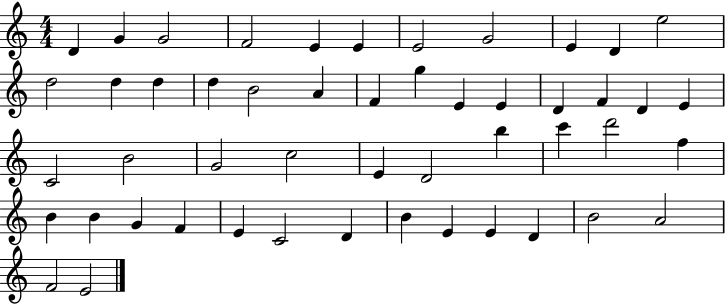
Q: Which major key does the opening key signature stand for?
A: C major